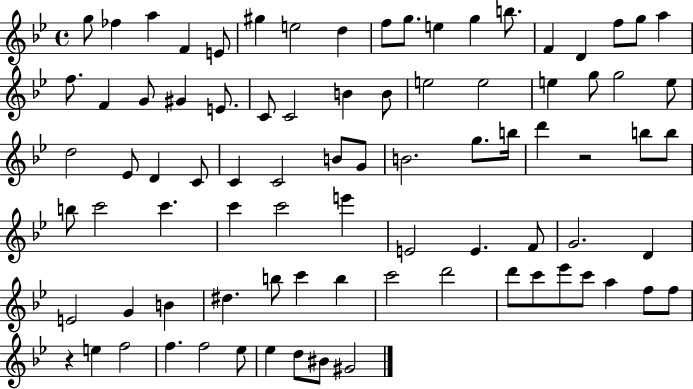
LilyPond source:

{
  \clef treble
  \time 4/4
  \defaultTimeSignature
  \key bes \major
  g''8 fes''4 a''4 f'4 e'8 | gis''4 e''2 d''4 | f''8 g''8. e''4 g''4 b''8. | f'4 d'4 f''8 g''8 a''4 | \break f''8. f'4 g'8 gis'4 e'8. | c'8 c'2 b'4 b'8 | e''2 e''2 | e''4 g''8 g''2 e''8 | \break d''2 ees'8 d'4 c'8 | c'4 c'2 b'8 g'8 | b'2. g''8. b''16 | d'''4 r2 b''8 b''8 | \break b''8 c'''2 c'''4. | c'''4 c'''2 e'''4 | e'2 e'4. f'8 | g'2. d'4 | \break e'2 g'4 b'4 | dis''4. b''8 c'''4 b''4 | c'''2 d'''2 | d'''8 c'''8 ees'''8 c'''8 a''4 f''8 f''8 | \break r4 e''4 f''2 | f''4. f''2 ees''8 | ees''4 d''8 bis'8 gis'2 | \bar "|."
}